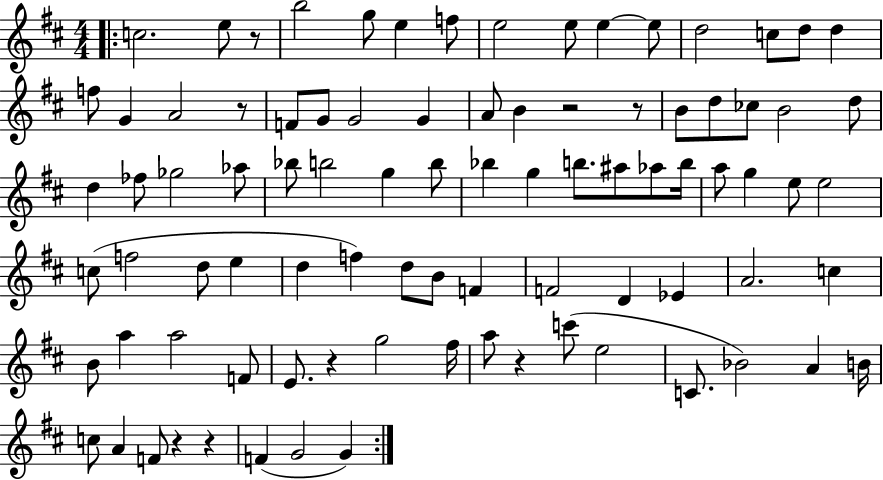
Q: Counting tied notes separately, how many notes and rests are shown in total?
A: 88